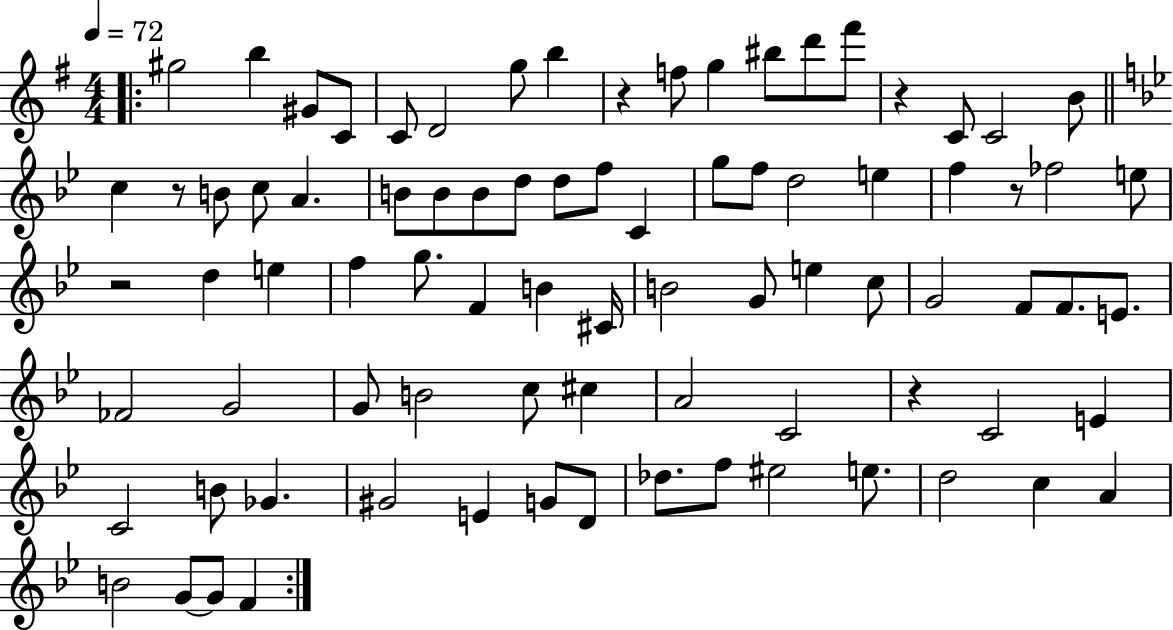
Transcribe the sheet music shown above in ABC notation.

X:1
T:
M:4/4
L:1/8
Q:1/4=72
K:G
|: ^g4 b2 ^G C | C D4 g b2 | z2 =f g2 ^b d' ^f' | z2 C C4 B ||
K:Gm
c2 z =B c A3 | =B =B =B d d f C2 | g f d4 =e2 | f2 z _f4 =e |
z4 d2 =e2 | f2 g3/2 F2 =B2 ^C/2 | =B4 G =e2 c | G4 F F3/2 =E3/2 |
_F4 G4 | G =B4 c ^c2 | A4 C4 | z2 C4 =E2 |
C4 =B _G3 | ^G4 =E2 =G D | _d3/2 f ^e4 =e3/2 | d4 c2 A2 |
=B4 G- G F2 :|